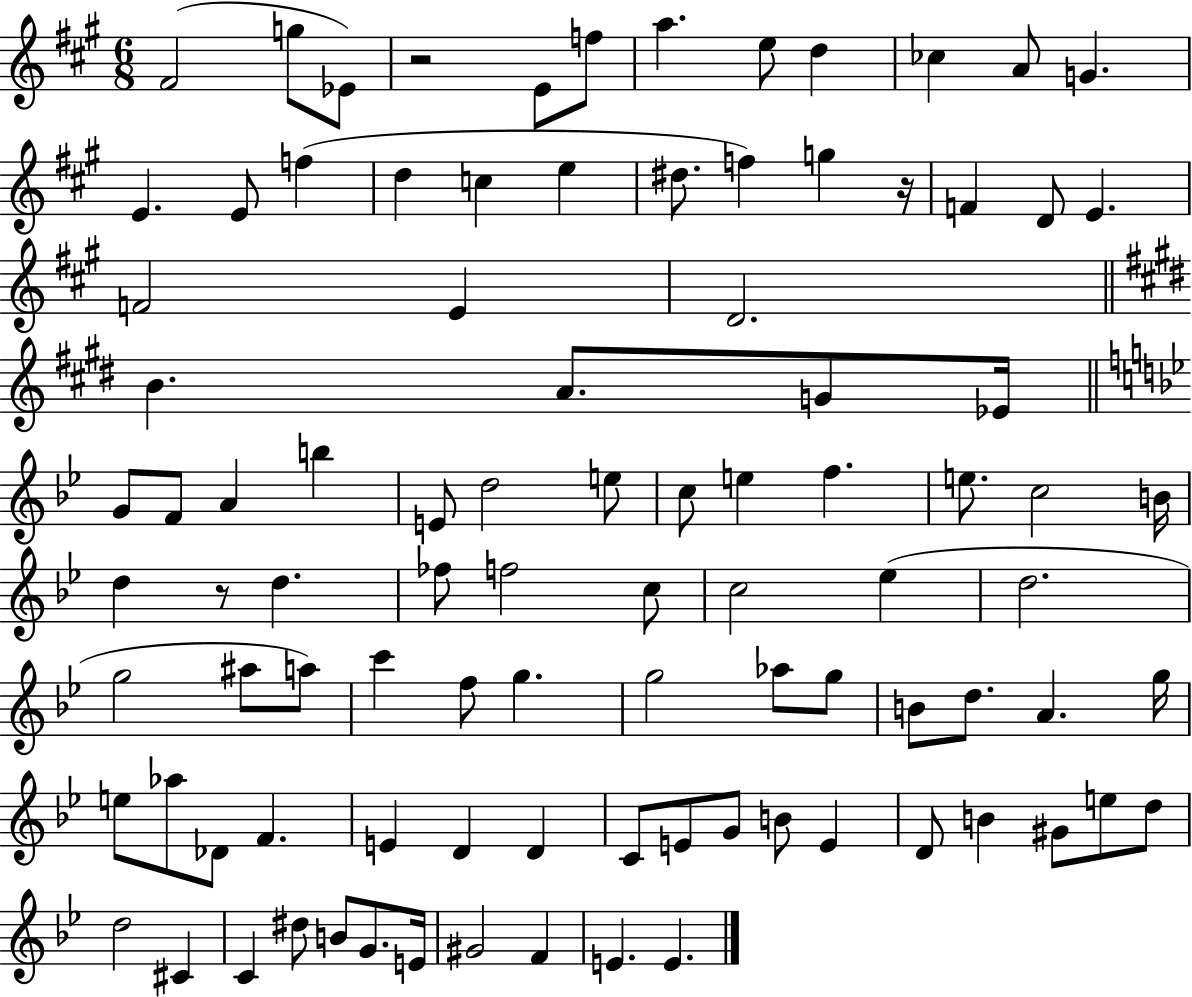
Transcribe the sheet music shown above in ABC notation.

X:1
T:
M:6/8
L:1/8
K:A
(F4 =g _E) | z4 E =f | a3 e d2 | _c2 A =G3 |
E3 E (=f2 | d2 =c2 e2 | ^d3/2 =f2) =g2 z/2 | =F2 D E3 |
=F4 E2 | D6 ||
K:E
B3 A3/2 =G _E/2 ||
K:Gm
G F A2 =b2 | =E d4 =e | c =e2 f3 | =e3/2 c4 =B/2 |
d2 z d3 | _f =f4 c | c4 (e2 | d6 |
g4 ^a =a) | c'2 f g3 | g4 _a g | =B d3/2 A3 g/2 |
=e _a _D F3 | =E2 D2 D2 | C =E G =B =E2 | D =B2 ^G =e d |
d4 ^C2 | C2 ^d =B G3/2 =E/2 | ^G4 F2 | =E3 =E3 |]